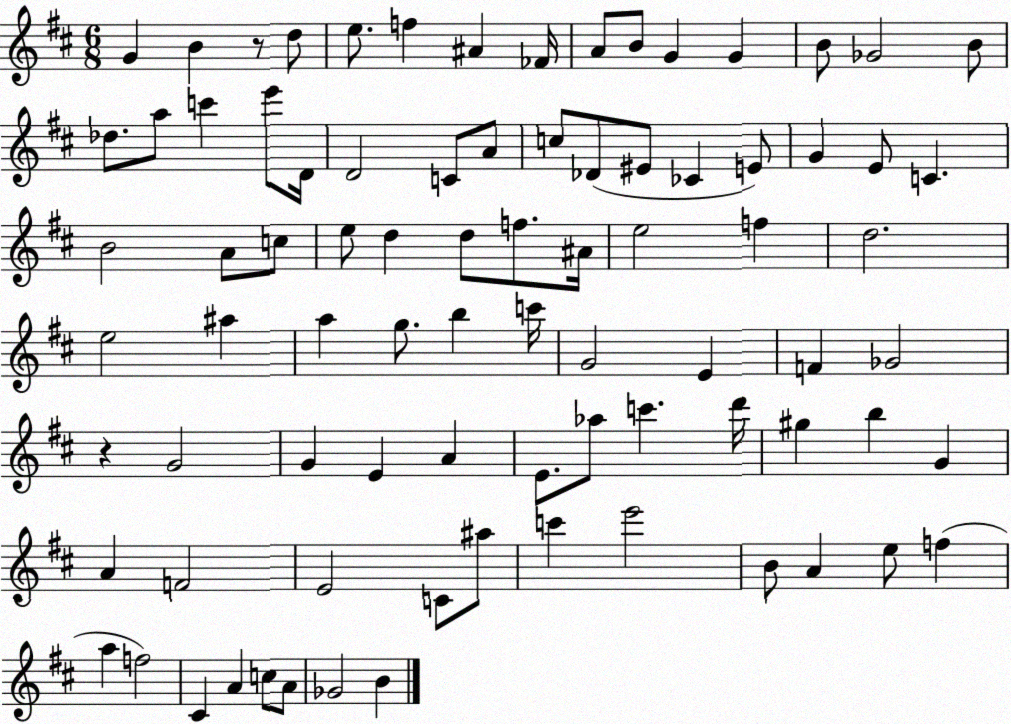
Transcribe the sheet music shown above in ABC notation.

X:1
T:
M:6/8
L:1/8
K:D
G2 B2 z d | e3/2 =f2 ^A2 _F/2 | A B G2 G2 | B _G4 B |
_d3/2 a =c'2 e' =D/2 | D4 =C A | =c (_D ^E _C2 =E) | G2 E =C3 |
B4 A =c | e d2 d =f3/2 ^A/2 | e4 =f2 | d6 |
e4 ^a2 | a2 g3/2 b2 =c'/2 | G4 E2 | =F2 _G4 |
z2 G4 | G2 E2 A2 | E3/2 _a =c'3 d'/2 | ^g2 b2 =G2 |
A2 =F4 | E4 =C ^a | =c'2 e'4 | B A2 e (=f2 |
a2 =f4) | C2 A2 =c A | _G4 B2 |]